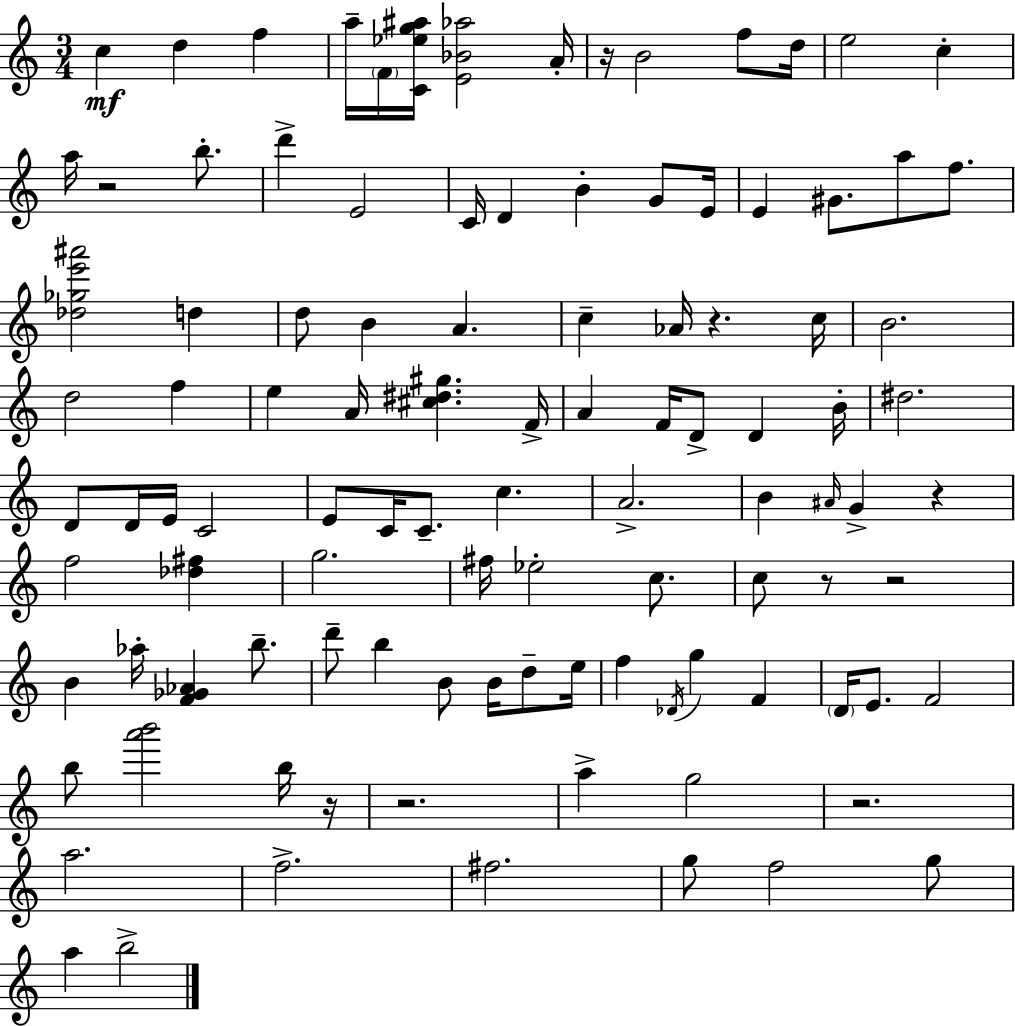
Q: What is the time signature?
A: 3/4